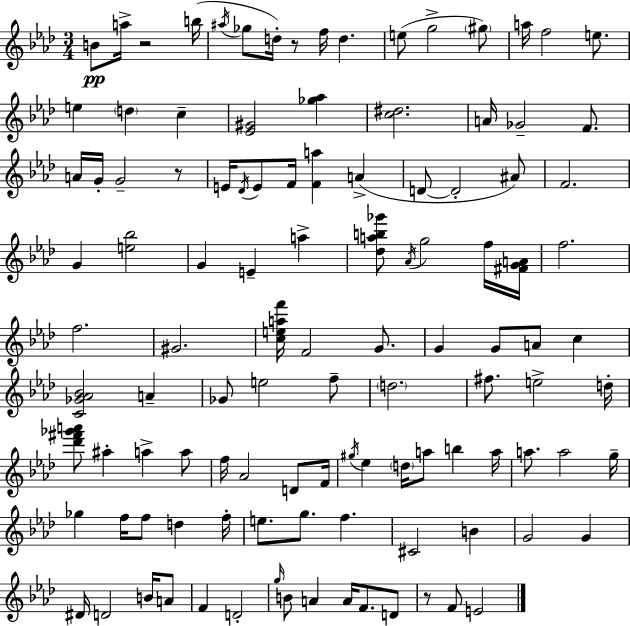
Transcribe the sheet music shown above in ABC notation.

X:1
T:
M:3/4
L:1/8
K:Ab
!pp!=B !accent!=a/2 z4 (=b/2 | {/^a/2} _g .=d/2) z f/2 =d3 | (=e !accent!g4 ^g) | =a/2 f4 =e3/2 |
=e2 =d2 !tenuto!c2 | [E^G]4 [_ga]2 | [c^d]6 | =A/2 !tenuto!_G4 F3/2 |
=A/2 .G/2 !tenuto!G4 z | =E/2 {/D/2} =E F/2 [F=a]2 (!accent!=A2 | =D- .=D4 ^A) | F6 |
G2 [=eb]4 | G2 !tenuto!=E2 !accent!=a2 | [d=a=b_g'] {/_A/2} =g4 f/2 [^F=G=A]/2 | f6 |
f6 | ^G6 | [c=e=af']/2 F4 G3/2 | G2 G =A c2 |
[C_GAB]4 !tenuto!=A2 | _G =e4 !tenuto!f | =d6 | ^f3/2 !accent!=e4 .=d/2 |
[d'^f'_g'=a'] .^a2 !accent!=a2 =a | f/2 A4 =D F/2 | {/^g/2} e2 =d/2 =a =b2 =a/2 | =a3/2 =a4 !tenuto!g/2 |
_g2 f/2 f =d2 .f/2 | =e3/2 g3/2 f3 | ^C4 =B2 | G4 G2 |
^D/2 =D4 =B/2 =A | F2 .=D4 | {g/2} =B =A2 =A/2 F3/2 =D | z F =E4 |]